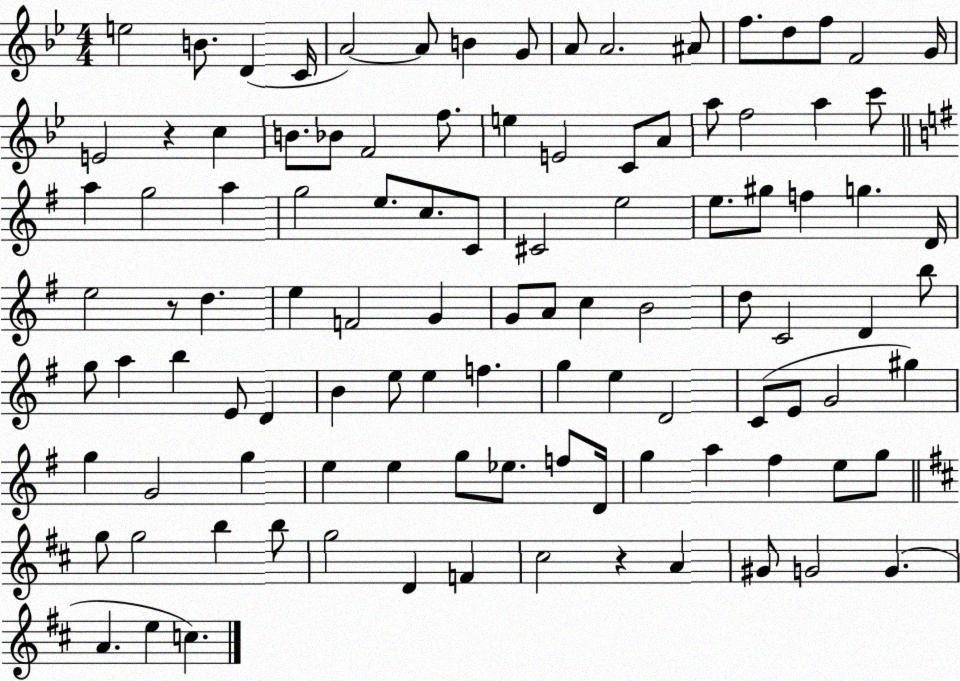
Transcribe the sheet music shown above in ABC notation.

X:1
T:
M:4/4
L:1/8
K:Bb
=e4 =B3/2 (D2 C/2 | A4-) A =B2 G | A A6 ^A | f3/2 d f F4 G/2 |
=E4 z2 c2 | =B3/2 _B F4 f3/2 | =e2 =E4 C A | a f4 a2 c' ||
K:G
a2 g4 a2 | g4 e3/2 c3/2 C | ^C4 e4 | e3/2 ^g =f2 =g3 D/2 |
e4 z d3 | e2 =F4 G2 | G A c2 B4 | d C4 D2 b |
g a2 b2 E D2 | B2 e e2 =f3 | g2 e2 D4 | (C E G4 ^g2) |
g2 G4 g2 | e2 e2 g _e3/2 =f D/2 | g2 a2 f2 e g ||
K:D
g g4 b2 b | g4 D2 =F2 | c4 z2 A2 | ^G =G4 (=G3 |
A3 e2 =c3) |]